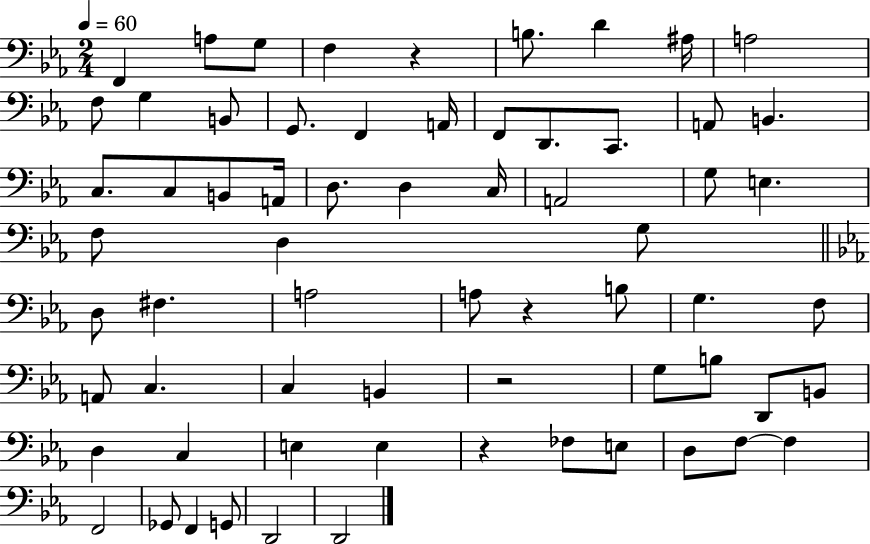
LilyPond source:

{
  \clef bass
  \numericTimeSignature
  \time 2/4
  \key ees \major
  \tempo 4 = 60
  f,4 a8 g8 | f4 r4 | b8. d'4 ais16 | a2 | \break f8 g4 b,8 | g,8. f,4 a,16 | f,8 d,8. c,8. | a,8 b,4. | \break c8. c8 b,8 a,16 | d8. d4 c16 | a,2 | g8 e4. | \break f8 d4 g8 | \bar "||" \break \key ees \major d8 fis4. | a2 | a8 r4 b8 | g4. f8 | \break a,8 c4. | c4 b,4 | r2 | g8 b8 d,8 b,8 | \break d4 c4 | e4 e4 | r4 fes8 e8 | d8 f8~ f4 | \break f,2 | ges,8 f,4 g,8 | d,2 | d,2 | \break \bar "|."
}